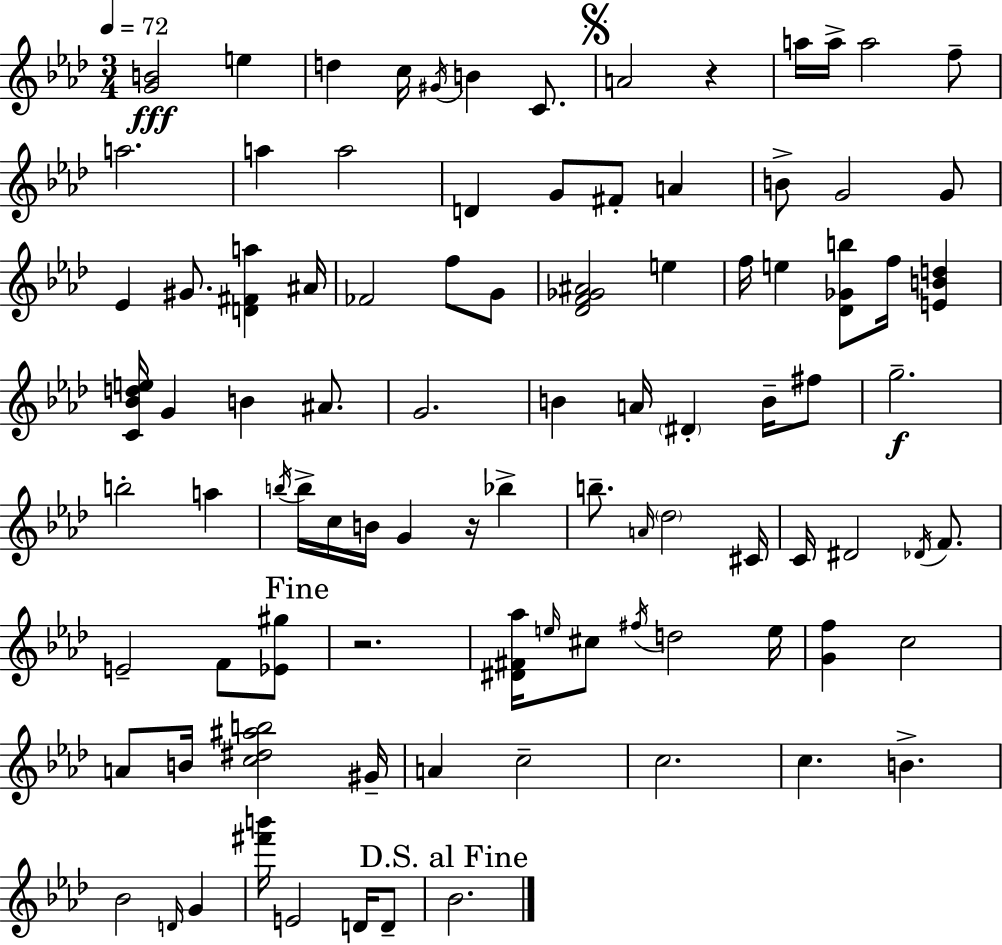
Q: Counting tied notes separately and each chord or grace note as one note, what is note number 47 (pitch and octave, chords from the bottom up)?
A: G5